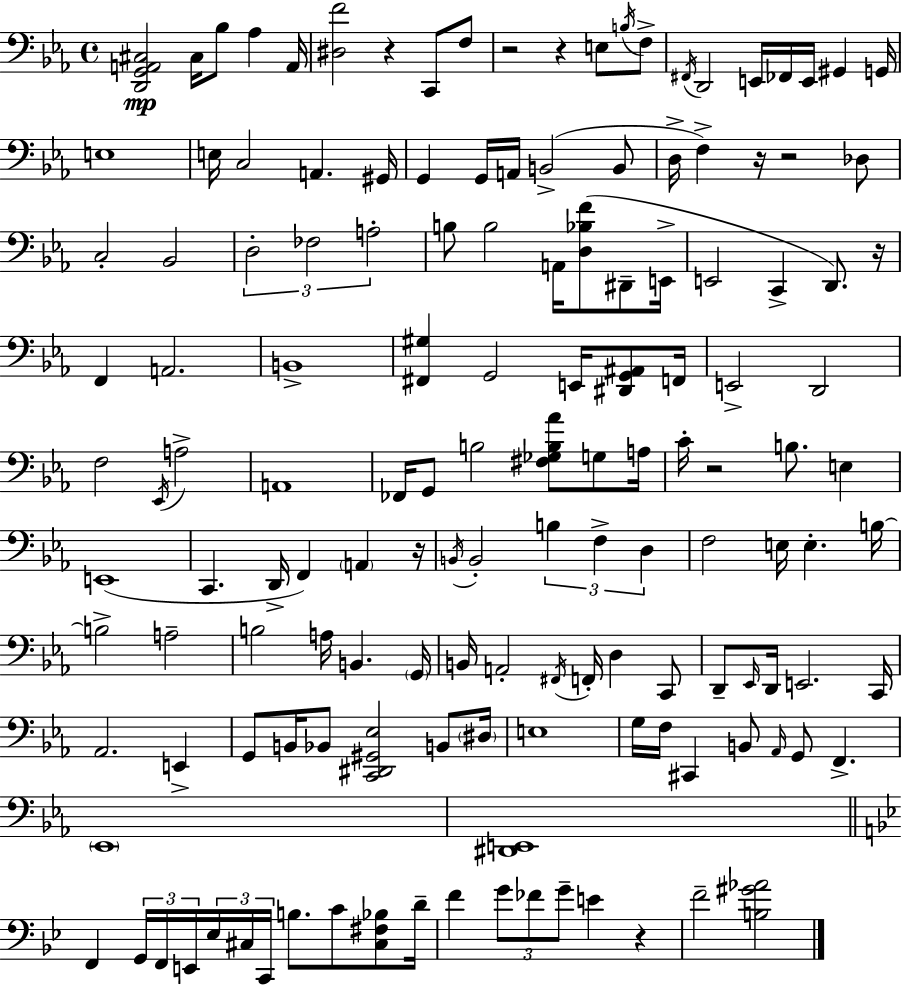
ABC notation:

X:1
T:
M:C
L:1/8
K:Eb clef=bass
!mp![D,,G,,=A,,^C,]4 ^C,/2 B, _A,2 =A,,/2 | [^D,F]4 z2 C,, F, | z4 z2 =E, {/=B,/2} !accent!F, | {/^F,,/2} D,,4 =E,,/2 _F,,/2 =E,,/2 ^G,,2 =G,,/2 |
=E,8 | =E,/2 C,4 =A,,3 ^G,,/2 | G,,2 G,,/2 =A,,/2 (!accent!=B,,4 =B,, | !accent!D,/2 !accent!F,2) z/2 z4 _D, |
.C,4 B,,4 | (3.D,4 _F,4 .=A,4 | =B, =B,4 =A,,/2 ([D,_B,F] !tenuto!^D,, !accent!=E,,/2 | =E,,4 !accent!C,,2 D,,3/2) z/2 |
F,,2 =A,,6 | !accent!=B,,8 | [^F,,^G,]2 =G,,4 =E,,/2 [^D,,=G,,^A,,] =F,,/2 | !accent!=E,,4 D,,4 |
F,4 {/E,,/2} !accent!=A,4 | =A,,8 | _F,,/2 G,, =B,4 [^F,_G,=B,A] =G, =A,/2 | .C/2 z4 =B,3/2 =E,2 |
(=E,,8 | C,,3 !accent!D,,/2 F,,2) =A,,2 z/2 | {/=B,,/2} .=B,,4 (3=B,2 !accent!F,2 D,2 | F,4 =E,/2 .=E,3 =B,/2- |
!accent!=B,4 !tenuto!=A,4 | =B,4 =A,/2 =B,,3 G,,/2 | =B,,/2 .=A,,4 {/^F,,/2} .=F,,/2 D,2 C,, | !tenuto!D,, {E,,/2} D,,/2 =E,,6 C,,/2 |
A,,6 !accent!=E,,2 | G,, =B,,/2 _B,, [C,,^D,,^G,,E,]4 =B,, ^D,/2 | =E,8 | G,/2 F,/2 ^C,,2 =B,, {A,,/2} G,, !accent!F,,3 |
E,,8 | [^D,,=E,,]8 ||
K:Bb clef=bass
F,,2 (3G,,/2 F,,/2 =E,,/2 (3_E,/2 ^C,/2 =C,,/2 =B,3/2 =C [^C,^F,_B,] !tenuto!D/2 | F2 (3G _F !tenuto!G =E2 z2 | !tenuto!F4 [=B,^G_A]4 |]